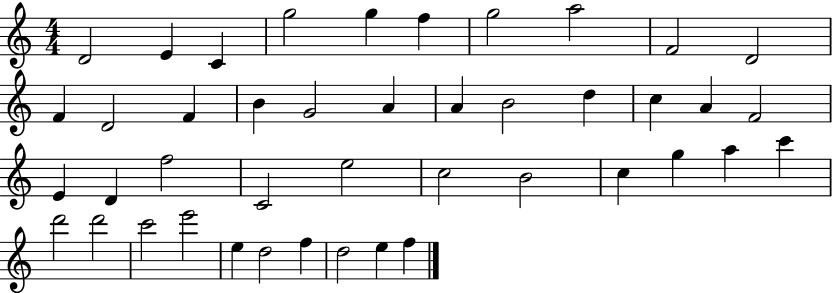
X:1
T:
M:4/4
L:1/8
K:C
D4 E2 C2 | g4 g2 f2 | g4 a4 | F4 D4 |
F2 D4 F2 | B2 G4 A2 | A2 B4 d2 | c2 A2 F4 |
E2 D2 f4 | C4 e4 | c4 B4 | c2 g2 a2 c'2 |
d'4 d'4 | c'4 e'4 | e2 d4 f2 | d4 e2 f2 |]